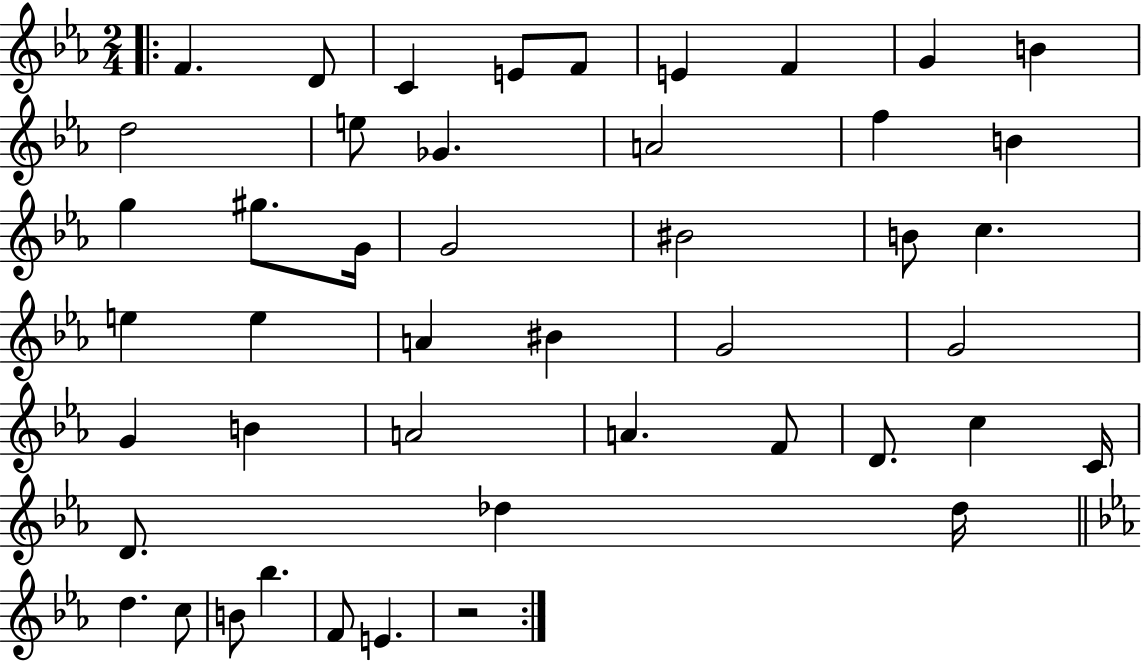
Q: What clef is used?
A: treble